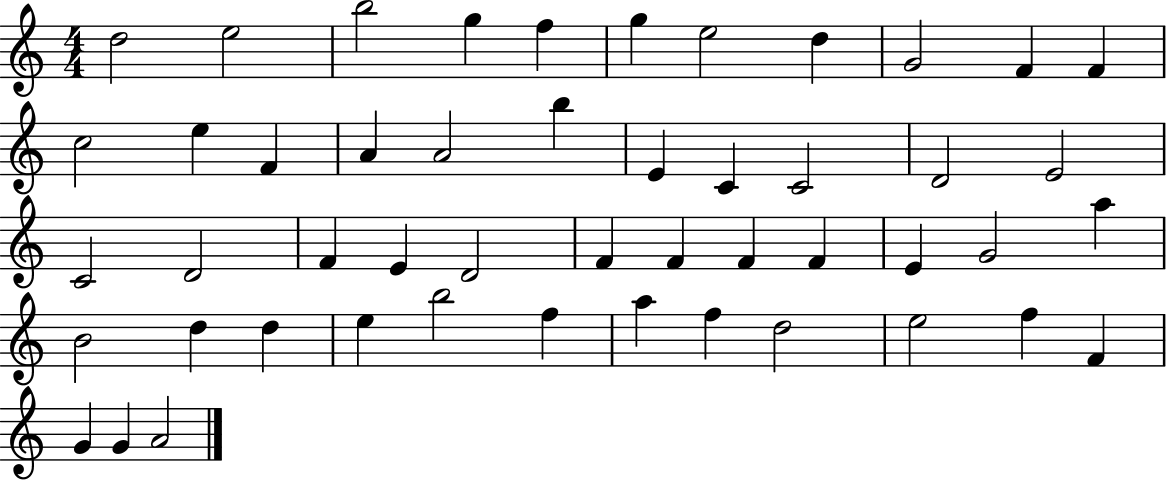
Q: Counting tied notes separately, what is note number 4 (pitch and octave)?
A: G5